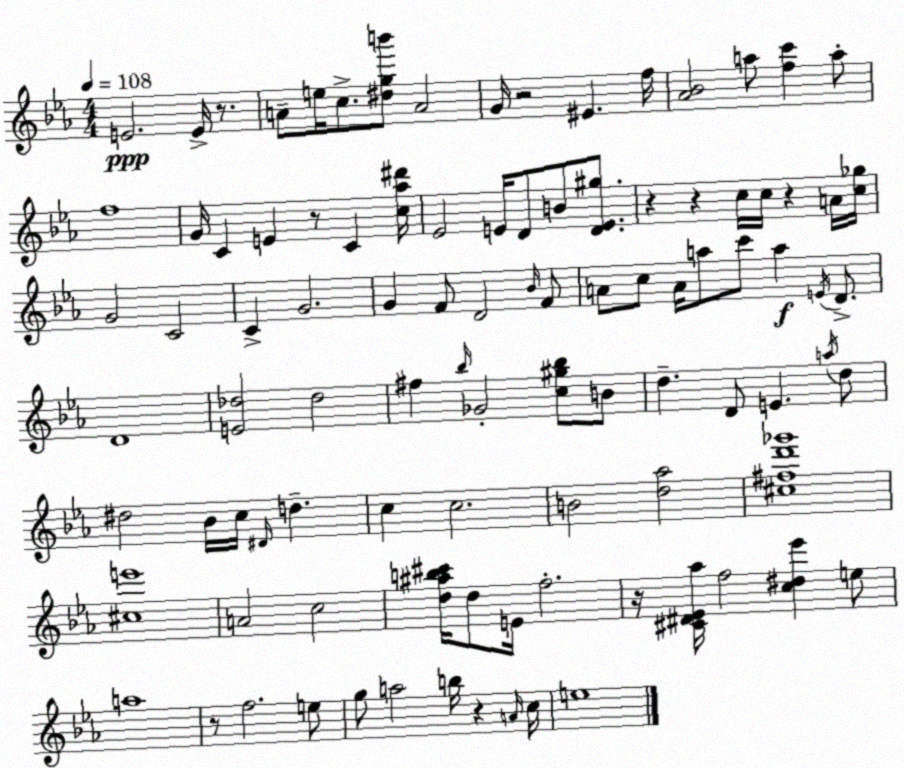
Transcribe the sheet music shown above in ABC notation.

X:1
T:
M:4/4
L:1/8
Q:1/4=108
K:Cm
!ppp!=E6 !accent!=E/2 z3/2 | !tenuto!=A =e/2 !accent!c3/2 [^dg=b'] =A4 | G/2 z4 ^E3 f/2 | [AB]4 =a [fc']2 .=a |
f8 | G/2 C2 =E2 z C2 [ca^d']/2 | E4 =E/2 D =B [D=E^g]3/2 | z2 z2 c/2 c/2 z2 =A/2 [c_g]/2 |
G4 C4 | !accent!C2 G6 | G2 F D4 {B/2} F | =A c =A/2 =a c' !f!=a2 {/=E/2} !accent!D3/2 |
D8 | [=E_d]4 _d4 | ^f2 {b/2} ._G4 [c^gb] =B | !tenuto!d3 D =E3 {/=a/2} d |
^d4 B/2 c/2 {^D/2} !tenuto!=d3 | c2 c6 | =B4 [da]4 | [^c^fd'_g']8 |
[^c=e']8 | =A4 c4 | [d^a=b^c']/2 d =E/2 .f6 | z/2 [^C^DEa]/2 f4 [=c^de']2 =e |
=a8 | z f6 =e | g =a4 =b/2 z2 {=A/2} c/2 | =e8 |]